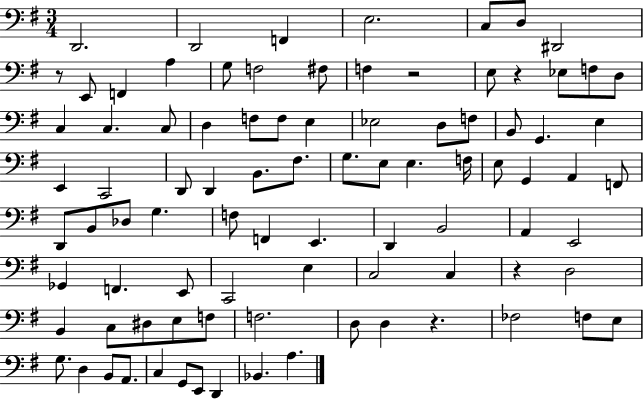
D2/h. D2/h F2/q E3/h. C3/e D3/e D#2/h R/e E2/e F2/q A3/q G3/e F3/h F#3/e F3/q R/h E3/e R/q Eb3/e F3/e D3/e C3/q C3/q. C3/e D3/q F3/e F3/e E3/q Eb3/h D3/e F3/e B2/e G2/q. E3/q E2/q C2/h D2/e D2/q B2/e. F#3/e. G3/e. E3/e E3/q. F3/s E3/e G2/q A2/q F2/e D2/e B2/e Db3/e G3/q. F3/e F2/q E2/q. D2/q B2/h A2/q E2/h Gb2/q F2/q. E2/e C2/h E3/q C3/h C3/q R/q D3/h B2/q C3/e D#3/e E3/e F3/e F3/h. D3/e D3/q R/q. Fb3/h F3/e E3/e G3/e. D3/q B2/e A2/e. C3/q G2/e E2/e D2/q Bb2/q. A3/q.